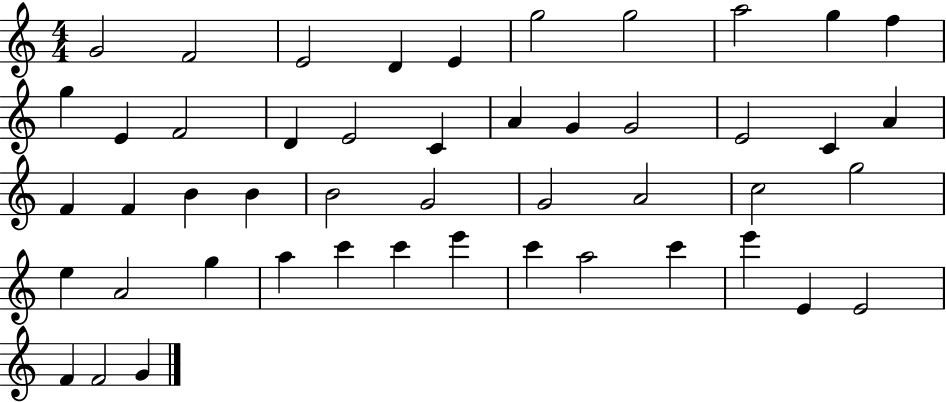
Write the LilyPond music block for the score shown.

{
  \clef treble
  \numericTimeSignature
  \time 4/4
  \key c \major
  g'2 f'2 | e'2 d'4 e'4 | g''2 g''2 | a''2 g''4 f''4 | \break g''4 e'4 f'2 | d'4 e'2 c'4 | a'4 g'4 g'2 | e'2 c'4 a'4 | \break f'4 f'4 b'4 b'4 | b'2 g'2 | g'2 a'2 | c''2 g''2 | \break e''4 a'2 g''4 | a''4 c'''4 c'''4 e'''4 | c'''4 a''2 c'''4 | e'''4 e'4 e'2 | \break f'4 f'2 g'4 | \bar "|."
}